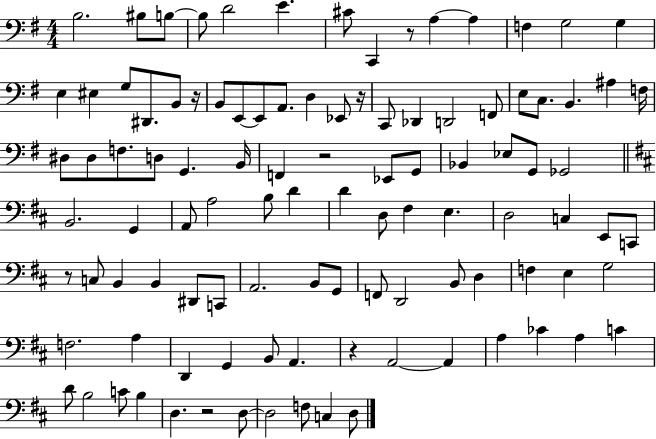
B3/h. B#3/e B3/e B3/e D4/h E4/q. C#4/e C2/q R/e A3/q A3/q F3/q G3/h G3/q E3/q E#3/q G3/e D#2/e. B2/e R/s B2/e E2/e E2/e A2/e. D3/q Eb2/e R/s C2/e Db2/q D2/h F2/e E3/e C3/e. B2/q. A#3/q F3/s D#3/e D#3/e F3/e. D3/e G2/q. B2/s F2/q R/h Eb2/e G2/e Bb2/q Eb3/e G2/e Gb2/h B2/h. G2/q A2/e A3/h B3/e D4/q D4/q D3/e F#3/q E3/q. D3/h C3/q E2/e C2/e R/e C3/e B2/q B2/q D#2/e C2/e A2/h. B2/e G2/e F2/e D2/h B2/e D3/q F3/q E3/q G3/h F3/h. A3/q D2/q G2/q B2/e A2/q. R/q A2/h A2/q A3/q Cb4/q A3/q C4/q D4/e B3/h C4/e B3/q D3/q. R/h D3/e D3/h F3/e C3/q D3/e